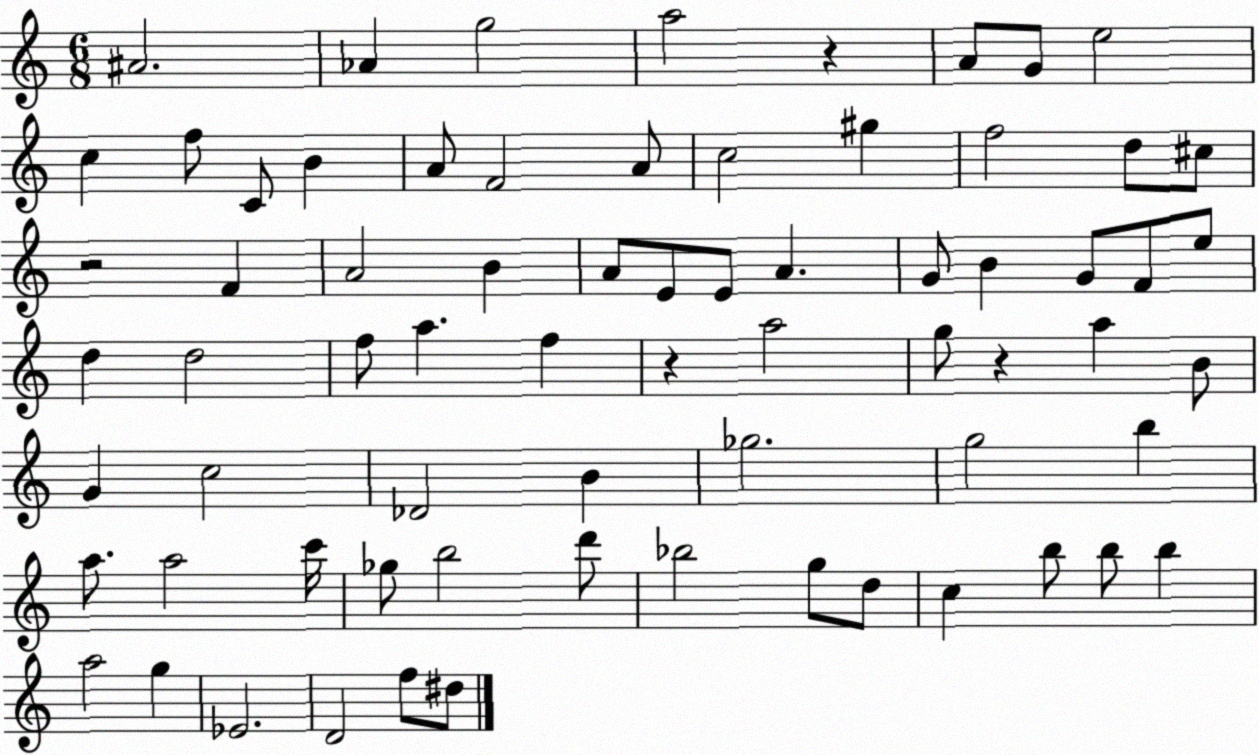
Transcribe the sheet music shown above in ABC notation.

X:1
T:
M:6/8
L:1/8
K:C
^A6 | _A2 g4 | a4 z2 | A G e4 |
c2 f C B2 | A F4 A | c4 ^g2 | f4 d ^c |
z4 F2 | A4 B2 | A E E A3 | G B2 G F e |
d2 d4 | f a3 f2 | z2 a4 | g z2 a2 B |
G2 c4 | _D4 B2 | _g6 | g4 b2 |
a3/2 a4 c'/2 | _g b4 d' | _b4 g d | c2 b b b2 |
a4 g2 | _E6 | D4 f ^d |]